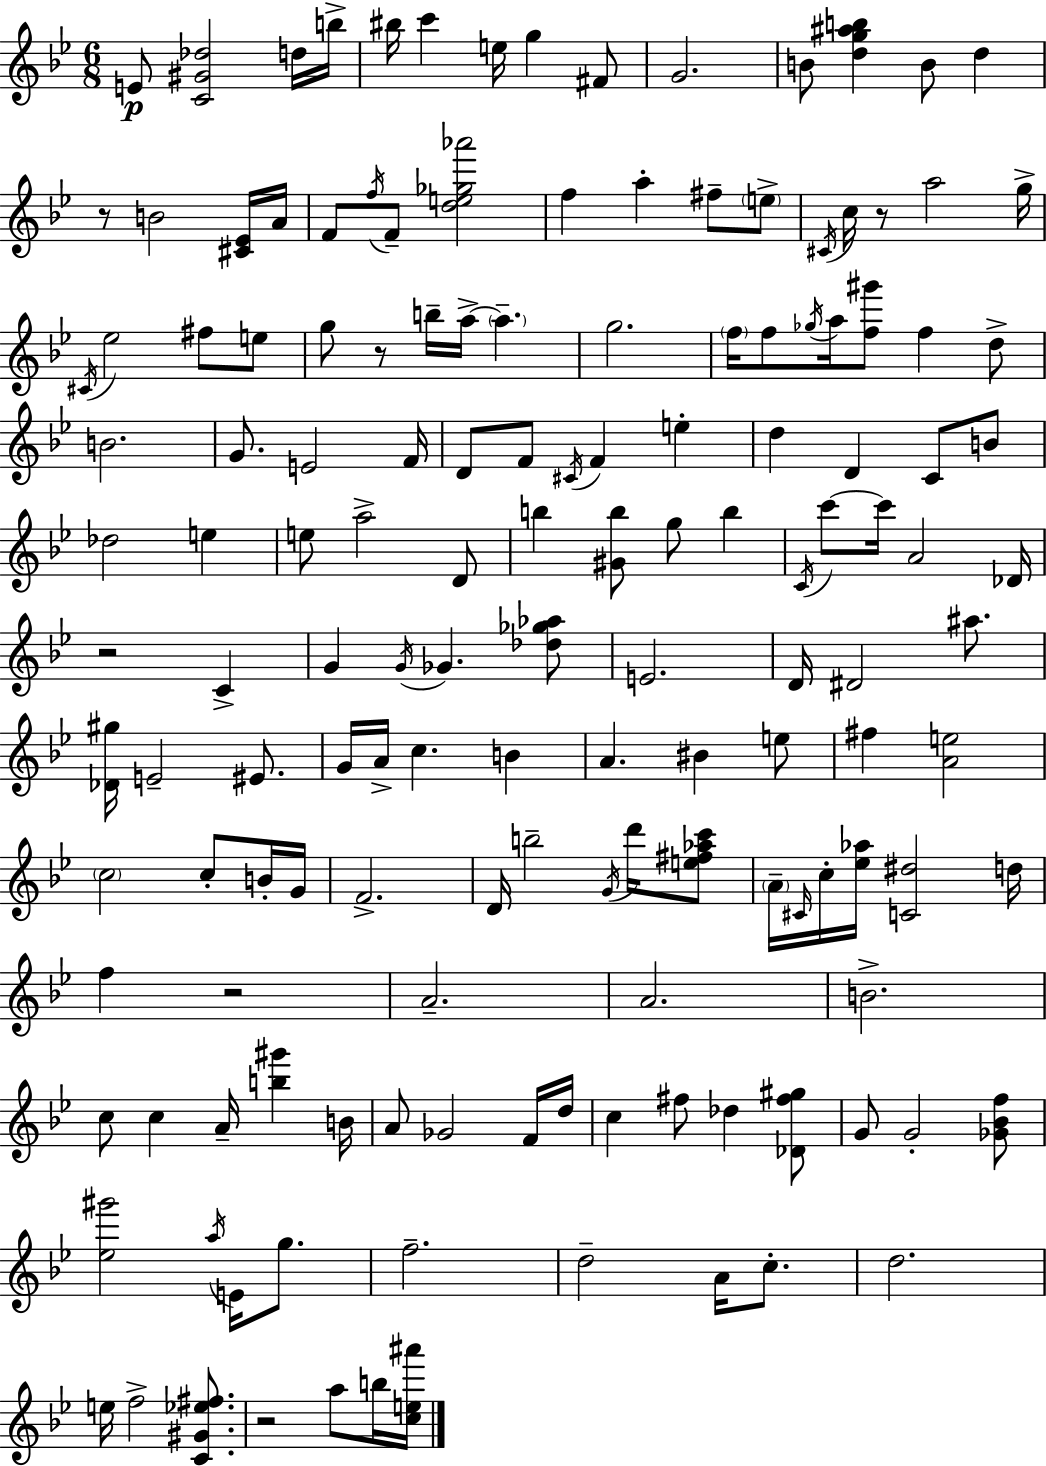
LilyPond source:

{
  \clef treble
  \numericTimeSignature
  \time 6/8
  \key g \minor
  e'8\p <c' gis' des''>2 d''16 b''16-> | bis''16 c'''4 e''16 g''4 fis'8 | g'2. | b'8 <d'' g'' ais'' b''>4 b'8 d''4 | \break r8 b'2 <cis' ees'>16 a'16 | f'8 \acciaccatura { f''16 } f'8-- <d'' e'' ges'' aes'''>2 | f''4 a''4-. fis''8-- \parenthesize e''8-> | \acciaccatura { cis'16 } c''16 r8 a''2 g''16-> | \break \acciaccatura { cis'16 } ees''2 fis''8 e''8 | g''8 r8 b''16-- a''16->~ \parenthesize a''4.-- | g''2. | \parenthesize f''16 f''8 \acciaccatura { ges''16 } a''16 <f'' gis'''>8 f''4 d''8-> | \break b'2. | g'8. e'2 f'16 | d'8 f'8 \acciaccatura { cis'16 } f'4 e''4-. | d''4 d'4 c'8 b'8 | \break des''2 e''4 | e''8 a''2-> d'8 | b''4 <gis' b''>8 g''8 b''4 | \acciaccatura { c'16 } c'''8~ c'''16 a'2 des'16 | \break r2 c'4-> | g'4 \acciaccatura { g'16 } ges'4. <des'' ges'' aes''>8 | e'2. | d'16 dis'2 ais''8. | \break <des' gis''>16 e'2-- eis'8. | g'16 a'16-> c''4. b'4 | a'4. bis'4 e''8 | fis''4 <a' e''>2 | \break \parenthesize c''2 c''8-. b'16-. g'16 | f'2.-> | d'16 b''2-- \acciaccatura { g'16 } d'''16 <e'' fis'' aes'' c'''>8 | \parenthesize a'16-- \grace { cis'16 } c''16-. <ees'' aes''>16 <c' dis''>2 d''16 | \break f''4 r2 | a'2.-- | a'2. | b'2.-> | \break c''8 c''4 a'16-- <b'' gis'''>4 b'16 | a'8 ges'2 f'16 d''16 | c''4 fis''8 des''4 <des' fis'' gis''>8 | g'8 g'2-. <ges' bes' f''>8 | \break <ees'' gis'''>2 \acciaccatura { a''16 } e'16 g''8. | f''2.-- | d''2-- a'16 c''8.-. | d''2. | \break e''16 f''2-> <c' gis' ees'' fis''>8. | r2 a''8 b''16 <c'' e'' ais'''>16 | \bar "|."
}